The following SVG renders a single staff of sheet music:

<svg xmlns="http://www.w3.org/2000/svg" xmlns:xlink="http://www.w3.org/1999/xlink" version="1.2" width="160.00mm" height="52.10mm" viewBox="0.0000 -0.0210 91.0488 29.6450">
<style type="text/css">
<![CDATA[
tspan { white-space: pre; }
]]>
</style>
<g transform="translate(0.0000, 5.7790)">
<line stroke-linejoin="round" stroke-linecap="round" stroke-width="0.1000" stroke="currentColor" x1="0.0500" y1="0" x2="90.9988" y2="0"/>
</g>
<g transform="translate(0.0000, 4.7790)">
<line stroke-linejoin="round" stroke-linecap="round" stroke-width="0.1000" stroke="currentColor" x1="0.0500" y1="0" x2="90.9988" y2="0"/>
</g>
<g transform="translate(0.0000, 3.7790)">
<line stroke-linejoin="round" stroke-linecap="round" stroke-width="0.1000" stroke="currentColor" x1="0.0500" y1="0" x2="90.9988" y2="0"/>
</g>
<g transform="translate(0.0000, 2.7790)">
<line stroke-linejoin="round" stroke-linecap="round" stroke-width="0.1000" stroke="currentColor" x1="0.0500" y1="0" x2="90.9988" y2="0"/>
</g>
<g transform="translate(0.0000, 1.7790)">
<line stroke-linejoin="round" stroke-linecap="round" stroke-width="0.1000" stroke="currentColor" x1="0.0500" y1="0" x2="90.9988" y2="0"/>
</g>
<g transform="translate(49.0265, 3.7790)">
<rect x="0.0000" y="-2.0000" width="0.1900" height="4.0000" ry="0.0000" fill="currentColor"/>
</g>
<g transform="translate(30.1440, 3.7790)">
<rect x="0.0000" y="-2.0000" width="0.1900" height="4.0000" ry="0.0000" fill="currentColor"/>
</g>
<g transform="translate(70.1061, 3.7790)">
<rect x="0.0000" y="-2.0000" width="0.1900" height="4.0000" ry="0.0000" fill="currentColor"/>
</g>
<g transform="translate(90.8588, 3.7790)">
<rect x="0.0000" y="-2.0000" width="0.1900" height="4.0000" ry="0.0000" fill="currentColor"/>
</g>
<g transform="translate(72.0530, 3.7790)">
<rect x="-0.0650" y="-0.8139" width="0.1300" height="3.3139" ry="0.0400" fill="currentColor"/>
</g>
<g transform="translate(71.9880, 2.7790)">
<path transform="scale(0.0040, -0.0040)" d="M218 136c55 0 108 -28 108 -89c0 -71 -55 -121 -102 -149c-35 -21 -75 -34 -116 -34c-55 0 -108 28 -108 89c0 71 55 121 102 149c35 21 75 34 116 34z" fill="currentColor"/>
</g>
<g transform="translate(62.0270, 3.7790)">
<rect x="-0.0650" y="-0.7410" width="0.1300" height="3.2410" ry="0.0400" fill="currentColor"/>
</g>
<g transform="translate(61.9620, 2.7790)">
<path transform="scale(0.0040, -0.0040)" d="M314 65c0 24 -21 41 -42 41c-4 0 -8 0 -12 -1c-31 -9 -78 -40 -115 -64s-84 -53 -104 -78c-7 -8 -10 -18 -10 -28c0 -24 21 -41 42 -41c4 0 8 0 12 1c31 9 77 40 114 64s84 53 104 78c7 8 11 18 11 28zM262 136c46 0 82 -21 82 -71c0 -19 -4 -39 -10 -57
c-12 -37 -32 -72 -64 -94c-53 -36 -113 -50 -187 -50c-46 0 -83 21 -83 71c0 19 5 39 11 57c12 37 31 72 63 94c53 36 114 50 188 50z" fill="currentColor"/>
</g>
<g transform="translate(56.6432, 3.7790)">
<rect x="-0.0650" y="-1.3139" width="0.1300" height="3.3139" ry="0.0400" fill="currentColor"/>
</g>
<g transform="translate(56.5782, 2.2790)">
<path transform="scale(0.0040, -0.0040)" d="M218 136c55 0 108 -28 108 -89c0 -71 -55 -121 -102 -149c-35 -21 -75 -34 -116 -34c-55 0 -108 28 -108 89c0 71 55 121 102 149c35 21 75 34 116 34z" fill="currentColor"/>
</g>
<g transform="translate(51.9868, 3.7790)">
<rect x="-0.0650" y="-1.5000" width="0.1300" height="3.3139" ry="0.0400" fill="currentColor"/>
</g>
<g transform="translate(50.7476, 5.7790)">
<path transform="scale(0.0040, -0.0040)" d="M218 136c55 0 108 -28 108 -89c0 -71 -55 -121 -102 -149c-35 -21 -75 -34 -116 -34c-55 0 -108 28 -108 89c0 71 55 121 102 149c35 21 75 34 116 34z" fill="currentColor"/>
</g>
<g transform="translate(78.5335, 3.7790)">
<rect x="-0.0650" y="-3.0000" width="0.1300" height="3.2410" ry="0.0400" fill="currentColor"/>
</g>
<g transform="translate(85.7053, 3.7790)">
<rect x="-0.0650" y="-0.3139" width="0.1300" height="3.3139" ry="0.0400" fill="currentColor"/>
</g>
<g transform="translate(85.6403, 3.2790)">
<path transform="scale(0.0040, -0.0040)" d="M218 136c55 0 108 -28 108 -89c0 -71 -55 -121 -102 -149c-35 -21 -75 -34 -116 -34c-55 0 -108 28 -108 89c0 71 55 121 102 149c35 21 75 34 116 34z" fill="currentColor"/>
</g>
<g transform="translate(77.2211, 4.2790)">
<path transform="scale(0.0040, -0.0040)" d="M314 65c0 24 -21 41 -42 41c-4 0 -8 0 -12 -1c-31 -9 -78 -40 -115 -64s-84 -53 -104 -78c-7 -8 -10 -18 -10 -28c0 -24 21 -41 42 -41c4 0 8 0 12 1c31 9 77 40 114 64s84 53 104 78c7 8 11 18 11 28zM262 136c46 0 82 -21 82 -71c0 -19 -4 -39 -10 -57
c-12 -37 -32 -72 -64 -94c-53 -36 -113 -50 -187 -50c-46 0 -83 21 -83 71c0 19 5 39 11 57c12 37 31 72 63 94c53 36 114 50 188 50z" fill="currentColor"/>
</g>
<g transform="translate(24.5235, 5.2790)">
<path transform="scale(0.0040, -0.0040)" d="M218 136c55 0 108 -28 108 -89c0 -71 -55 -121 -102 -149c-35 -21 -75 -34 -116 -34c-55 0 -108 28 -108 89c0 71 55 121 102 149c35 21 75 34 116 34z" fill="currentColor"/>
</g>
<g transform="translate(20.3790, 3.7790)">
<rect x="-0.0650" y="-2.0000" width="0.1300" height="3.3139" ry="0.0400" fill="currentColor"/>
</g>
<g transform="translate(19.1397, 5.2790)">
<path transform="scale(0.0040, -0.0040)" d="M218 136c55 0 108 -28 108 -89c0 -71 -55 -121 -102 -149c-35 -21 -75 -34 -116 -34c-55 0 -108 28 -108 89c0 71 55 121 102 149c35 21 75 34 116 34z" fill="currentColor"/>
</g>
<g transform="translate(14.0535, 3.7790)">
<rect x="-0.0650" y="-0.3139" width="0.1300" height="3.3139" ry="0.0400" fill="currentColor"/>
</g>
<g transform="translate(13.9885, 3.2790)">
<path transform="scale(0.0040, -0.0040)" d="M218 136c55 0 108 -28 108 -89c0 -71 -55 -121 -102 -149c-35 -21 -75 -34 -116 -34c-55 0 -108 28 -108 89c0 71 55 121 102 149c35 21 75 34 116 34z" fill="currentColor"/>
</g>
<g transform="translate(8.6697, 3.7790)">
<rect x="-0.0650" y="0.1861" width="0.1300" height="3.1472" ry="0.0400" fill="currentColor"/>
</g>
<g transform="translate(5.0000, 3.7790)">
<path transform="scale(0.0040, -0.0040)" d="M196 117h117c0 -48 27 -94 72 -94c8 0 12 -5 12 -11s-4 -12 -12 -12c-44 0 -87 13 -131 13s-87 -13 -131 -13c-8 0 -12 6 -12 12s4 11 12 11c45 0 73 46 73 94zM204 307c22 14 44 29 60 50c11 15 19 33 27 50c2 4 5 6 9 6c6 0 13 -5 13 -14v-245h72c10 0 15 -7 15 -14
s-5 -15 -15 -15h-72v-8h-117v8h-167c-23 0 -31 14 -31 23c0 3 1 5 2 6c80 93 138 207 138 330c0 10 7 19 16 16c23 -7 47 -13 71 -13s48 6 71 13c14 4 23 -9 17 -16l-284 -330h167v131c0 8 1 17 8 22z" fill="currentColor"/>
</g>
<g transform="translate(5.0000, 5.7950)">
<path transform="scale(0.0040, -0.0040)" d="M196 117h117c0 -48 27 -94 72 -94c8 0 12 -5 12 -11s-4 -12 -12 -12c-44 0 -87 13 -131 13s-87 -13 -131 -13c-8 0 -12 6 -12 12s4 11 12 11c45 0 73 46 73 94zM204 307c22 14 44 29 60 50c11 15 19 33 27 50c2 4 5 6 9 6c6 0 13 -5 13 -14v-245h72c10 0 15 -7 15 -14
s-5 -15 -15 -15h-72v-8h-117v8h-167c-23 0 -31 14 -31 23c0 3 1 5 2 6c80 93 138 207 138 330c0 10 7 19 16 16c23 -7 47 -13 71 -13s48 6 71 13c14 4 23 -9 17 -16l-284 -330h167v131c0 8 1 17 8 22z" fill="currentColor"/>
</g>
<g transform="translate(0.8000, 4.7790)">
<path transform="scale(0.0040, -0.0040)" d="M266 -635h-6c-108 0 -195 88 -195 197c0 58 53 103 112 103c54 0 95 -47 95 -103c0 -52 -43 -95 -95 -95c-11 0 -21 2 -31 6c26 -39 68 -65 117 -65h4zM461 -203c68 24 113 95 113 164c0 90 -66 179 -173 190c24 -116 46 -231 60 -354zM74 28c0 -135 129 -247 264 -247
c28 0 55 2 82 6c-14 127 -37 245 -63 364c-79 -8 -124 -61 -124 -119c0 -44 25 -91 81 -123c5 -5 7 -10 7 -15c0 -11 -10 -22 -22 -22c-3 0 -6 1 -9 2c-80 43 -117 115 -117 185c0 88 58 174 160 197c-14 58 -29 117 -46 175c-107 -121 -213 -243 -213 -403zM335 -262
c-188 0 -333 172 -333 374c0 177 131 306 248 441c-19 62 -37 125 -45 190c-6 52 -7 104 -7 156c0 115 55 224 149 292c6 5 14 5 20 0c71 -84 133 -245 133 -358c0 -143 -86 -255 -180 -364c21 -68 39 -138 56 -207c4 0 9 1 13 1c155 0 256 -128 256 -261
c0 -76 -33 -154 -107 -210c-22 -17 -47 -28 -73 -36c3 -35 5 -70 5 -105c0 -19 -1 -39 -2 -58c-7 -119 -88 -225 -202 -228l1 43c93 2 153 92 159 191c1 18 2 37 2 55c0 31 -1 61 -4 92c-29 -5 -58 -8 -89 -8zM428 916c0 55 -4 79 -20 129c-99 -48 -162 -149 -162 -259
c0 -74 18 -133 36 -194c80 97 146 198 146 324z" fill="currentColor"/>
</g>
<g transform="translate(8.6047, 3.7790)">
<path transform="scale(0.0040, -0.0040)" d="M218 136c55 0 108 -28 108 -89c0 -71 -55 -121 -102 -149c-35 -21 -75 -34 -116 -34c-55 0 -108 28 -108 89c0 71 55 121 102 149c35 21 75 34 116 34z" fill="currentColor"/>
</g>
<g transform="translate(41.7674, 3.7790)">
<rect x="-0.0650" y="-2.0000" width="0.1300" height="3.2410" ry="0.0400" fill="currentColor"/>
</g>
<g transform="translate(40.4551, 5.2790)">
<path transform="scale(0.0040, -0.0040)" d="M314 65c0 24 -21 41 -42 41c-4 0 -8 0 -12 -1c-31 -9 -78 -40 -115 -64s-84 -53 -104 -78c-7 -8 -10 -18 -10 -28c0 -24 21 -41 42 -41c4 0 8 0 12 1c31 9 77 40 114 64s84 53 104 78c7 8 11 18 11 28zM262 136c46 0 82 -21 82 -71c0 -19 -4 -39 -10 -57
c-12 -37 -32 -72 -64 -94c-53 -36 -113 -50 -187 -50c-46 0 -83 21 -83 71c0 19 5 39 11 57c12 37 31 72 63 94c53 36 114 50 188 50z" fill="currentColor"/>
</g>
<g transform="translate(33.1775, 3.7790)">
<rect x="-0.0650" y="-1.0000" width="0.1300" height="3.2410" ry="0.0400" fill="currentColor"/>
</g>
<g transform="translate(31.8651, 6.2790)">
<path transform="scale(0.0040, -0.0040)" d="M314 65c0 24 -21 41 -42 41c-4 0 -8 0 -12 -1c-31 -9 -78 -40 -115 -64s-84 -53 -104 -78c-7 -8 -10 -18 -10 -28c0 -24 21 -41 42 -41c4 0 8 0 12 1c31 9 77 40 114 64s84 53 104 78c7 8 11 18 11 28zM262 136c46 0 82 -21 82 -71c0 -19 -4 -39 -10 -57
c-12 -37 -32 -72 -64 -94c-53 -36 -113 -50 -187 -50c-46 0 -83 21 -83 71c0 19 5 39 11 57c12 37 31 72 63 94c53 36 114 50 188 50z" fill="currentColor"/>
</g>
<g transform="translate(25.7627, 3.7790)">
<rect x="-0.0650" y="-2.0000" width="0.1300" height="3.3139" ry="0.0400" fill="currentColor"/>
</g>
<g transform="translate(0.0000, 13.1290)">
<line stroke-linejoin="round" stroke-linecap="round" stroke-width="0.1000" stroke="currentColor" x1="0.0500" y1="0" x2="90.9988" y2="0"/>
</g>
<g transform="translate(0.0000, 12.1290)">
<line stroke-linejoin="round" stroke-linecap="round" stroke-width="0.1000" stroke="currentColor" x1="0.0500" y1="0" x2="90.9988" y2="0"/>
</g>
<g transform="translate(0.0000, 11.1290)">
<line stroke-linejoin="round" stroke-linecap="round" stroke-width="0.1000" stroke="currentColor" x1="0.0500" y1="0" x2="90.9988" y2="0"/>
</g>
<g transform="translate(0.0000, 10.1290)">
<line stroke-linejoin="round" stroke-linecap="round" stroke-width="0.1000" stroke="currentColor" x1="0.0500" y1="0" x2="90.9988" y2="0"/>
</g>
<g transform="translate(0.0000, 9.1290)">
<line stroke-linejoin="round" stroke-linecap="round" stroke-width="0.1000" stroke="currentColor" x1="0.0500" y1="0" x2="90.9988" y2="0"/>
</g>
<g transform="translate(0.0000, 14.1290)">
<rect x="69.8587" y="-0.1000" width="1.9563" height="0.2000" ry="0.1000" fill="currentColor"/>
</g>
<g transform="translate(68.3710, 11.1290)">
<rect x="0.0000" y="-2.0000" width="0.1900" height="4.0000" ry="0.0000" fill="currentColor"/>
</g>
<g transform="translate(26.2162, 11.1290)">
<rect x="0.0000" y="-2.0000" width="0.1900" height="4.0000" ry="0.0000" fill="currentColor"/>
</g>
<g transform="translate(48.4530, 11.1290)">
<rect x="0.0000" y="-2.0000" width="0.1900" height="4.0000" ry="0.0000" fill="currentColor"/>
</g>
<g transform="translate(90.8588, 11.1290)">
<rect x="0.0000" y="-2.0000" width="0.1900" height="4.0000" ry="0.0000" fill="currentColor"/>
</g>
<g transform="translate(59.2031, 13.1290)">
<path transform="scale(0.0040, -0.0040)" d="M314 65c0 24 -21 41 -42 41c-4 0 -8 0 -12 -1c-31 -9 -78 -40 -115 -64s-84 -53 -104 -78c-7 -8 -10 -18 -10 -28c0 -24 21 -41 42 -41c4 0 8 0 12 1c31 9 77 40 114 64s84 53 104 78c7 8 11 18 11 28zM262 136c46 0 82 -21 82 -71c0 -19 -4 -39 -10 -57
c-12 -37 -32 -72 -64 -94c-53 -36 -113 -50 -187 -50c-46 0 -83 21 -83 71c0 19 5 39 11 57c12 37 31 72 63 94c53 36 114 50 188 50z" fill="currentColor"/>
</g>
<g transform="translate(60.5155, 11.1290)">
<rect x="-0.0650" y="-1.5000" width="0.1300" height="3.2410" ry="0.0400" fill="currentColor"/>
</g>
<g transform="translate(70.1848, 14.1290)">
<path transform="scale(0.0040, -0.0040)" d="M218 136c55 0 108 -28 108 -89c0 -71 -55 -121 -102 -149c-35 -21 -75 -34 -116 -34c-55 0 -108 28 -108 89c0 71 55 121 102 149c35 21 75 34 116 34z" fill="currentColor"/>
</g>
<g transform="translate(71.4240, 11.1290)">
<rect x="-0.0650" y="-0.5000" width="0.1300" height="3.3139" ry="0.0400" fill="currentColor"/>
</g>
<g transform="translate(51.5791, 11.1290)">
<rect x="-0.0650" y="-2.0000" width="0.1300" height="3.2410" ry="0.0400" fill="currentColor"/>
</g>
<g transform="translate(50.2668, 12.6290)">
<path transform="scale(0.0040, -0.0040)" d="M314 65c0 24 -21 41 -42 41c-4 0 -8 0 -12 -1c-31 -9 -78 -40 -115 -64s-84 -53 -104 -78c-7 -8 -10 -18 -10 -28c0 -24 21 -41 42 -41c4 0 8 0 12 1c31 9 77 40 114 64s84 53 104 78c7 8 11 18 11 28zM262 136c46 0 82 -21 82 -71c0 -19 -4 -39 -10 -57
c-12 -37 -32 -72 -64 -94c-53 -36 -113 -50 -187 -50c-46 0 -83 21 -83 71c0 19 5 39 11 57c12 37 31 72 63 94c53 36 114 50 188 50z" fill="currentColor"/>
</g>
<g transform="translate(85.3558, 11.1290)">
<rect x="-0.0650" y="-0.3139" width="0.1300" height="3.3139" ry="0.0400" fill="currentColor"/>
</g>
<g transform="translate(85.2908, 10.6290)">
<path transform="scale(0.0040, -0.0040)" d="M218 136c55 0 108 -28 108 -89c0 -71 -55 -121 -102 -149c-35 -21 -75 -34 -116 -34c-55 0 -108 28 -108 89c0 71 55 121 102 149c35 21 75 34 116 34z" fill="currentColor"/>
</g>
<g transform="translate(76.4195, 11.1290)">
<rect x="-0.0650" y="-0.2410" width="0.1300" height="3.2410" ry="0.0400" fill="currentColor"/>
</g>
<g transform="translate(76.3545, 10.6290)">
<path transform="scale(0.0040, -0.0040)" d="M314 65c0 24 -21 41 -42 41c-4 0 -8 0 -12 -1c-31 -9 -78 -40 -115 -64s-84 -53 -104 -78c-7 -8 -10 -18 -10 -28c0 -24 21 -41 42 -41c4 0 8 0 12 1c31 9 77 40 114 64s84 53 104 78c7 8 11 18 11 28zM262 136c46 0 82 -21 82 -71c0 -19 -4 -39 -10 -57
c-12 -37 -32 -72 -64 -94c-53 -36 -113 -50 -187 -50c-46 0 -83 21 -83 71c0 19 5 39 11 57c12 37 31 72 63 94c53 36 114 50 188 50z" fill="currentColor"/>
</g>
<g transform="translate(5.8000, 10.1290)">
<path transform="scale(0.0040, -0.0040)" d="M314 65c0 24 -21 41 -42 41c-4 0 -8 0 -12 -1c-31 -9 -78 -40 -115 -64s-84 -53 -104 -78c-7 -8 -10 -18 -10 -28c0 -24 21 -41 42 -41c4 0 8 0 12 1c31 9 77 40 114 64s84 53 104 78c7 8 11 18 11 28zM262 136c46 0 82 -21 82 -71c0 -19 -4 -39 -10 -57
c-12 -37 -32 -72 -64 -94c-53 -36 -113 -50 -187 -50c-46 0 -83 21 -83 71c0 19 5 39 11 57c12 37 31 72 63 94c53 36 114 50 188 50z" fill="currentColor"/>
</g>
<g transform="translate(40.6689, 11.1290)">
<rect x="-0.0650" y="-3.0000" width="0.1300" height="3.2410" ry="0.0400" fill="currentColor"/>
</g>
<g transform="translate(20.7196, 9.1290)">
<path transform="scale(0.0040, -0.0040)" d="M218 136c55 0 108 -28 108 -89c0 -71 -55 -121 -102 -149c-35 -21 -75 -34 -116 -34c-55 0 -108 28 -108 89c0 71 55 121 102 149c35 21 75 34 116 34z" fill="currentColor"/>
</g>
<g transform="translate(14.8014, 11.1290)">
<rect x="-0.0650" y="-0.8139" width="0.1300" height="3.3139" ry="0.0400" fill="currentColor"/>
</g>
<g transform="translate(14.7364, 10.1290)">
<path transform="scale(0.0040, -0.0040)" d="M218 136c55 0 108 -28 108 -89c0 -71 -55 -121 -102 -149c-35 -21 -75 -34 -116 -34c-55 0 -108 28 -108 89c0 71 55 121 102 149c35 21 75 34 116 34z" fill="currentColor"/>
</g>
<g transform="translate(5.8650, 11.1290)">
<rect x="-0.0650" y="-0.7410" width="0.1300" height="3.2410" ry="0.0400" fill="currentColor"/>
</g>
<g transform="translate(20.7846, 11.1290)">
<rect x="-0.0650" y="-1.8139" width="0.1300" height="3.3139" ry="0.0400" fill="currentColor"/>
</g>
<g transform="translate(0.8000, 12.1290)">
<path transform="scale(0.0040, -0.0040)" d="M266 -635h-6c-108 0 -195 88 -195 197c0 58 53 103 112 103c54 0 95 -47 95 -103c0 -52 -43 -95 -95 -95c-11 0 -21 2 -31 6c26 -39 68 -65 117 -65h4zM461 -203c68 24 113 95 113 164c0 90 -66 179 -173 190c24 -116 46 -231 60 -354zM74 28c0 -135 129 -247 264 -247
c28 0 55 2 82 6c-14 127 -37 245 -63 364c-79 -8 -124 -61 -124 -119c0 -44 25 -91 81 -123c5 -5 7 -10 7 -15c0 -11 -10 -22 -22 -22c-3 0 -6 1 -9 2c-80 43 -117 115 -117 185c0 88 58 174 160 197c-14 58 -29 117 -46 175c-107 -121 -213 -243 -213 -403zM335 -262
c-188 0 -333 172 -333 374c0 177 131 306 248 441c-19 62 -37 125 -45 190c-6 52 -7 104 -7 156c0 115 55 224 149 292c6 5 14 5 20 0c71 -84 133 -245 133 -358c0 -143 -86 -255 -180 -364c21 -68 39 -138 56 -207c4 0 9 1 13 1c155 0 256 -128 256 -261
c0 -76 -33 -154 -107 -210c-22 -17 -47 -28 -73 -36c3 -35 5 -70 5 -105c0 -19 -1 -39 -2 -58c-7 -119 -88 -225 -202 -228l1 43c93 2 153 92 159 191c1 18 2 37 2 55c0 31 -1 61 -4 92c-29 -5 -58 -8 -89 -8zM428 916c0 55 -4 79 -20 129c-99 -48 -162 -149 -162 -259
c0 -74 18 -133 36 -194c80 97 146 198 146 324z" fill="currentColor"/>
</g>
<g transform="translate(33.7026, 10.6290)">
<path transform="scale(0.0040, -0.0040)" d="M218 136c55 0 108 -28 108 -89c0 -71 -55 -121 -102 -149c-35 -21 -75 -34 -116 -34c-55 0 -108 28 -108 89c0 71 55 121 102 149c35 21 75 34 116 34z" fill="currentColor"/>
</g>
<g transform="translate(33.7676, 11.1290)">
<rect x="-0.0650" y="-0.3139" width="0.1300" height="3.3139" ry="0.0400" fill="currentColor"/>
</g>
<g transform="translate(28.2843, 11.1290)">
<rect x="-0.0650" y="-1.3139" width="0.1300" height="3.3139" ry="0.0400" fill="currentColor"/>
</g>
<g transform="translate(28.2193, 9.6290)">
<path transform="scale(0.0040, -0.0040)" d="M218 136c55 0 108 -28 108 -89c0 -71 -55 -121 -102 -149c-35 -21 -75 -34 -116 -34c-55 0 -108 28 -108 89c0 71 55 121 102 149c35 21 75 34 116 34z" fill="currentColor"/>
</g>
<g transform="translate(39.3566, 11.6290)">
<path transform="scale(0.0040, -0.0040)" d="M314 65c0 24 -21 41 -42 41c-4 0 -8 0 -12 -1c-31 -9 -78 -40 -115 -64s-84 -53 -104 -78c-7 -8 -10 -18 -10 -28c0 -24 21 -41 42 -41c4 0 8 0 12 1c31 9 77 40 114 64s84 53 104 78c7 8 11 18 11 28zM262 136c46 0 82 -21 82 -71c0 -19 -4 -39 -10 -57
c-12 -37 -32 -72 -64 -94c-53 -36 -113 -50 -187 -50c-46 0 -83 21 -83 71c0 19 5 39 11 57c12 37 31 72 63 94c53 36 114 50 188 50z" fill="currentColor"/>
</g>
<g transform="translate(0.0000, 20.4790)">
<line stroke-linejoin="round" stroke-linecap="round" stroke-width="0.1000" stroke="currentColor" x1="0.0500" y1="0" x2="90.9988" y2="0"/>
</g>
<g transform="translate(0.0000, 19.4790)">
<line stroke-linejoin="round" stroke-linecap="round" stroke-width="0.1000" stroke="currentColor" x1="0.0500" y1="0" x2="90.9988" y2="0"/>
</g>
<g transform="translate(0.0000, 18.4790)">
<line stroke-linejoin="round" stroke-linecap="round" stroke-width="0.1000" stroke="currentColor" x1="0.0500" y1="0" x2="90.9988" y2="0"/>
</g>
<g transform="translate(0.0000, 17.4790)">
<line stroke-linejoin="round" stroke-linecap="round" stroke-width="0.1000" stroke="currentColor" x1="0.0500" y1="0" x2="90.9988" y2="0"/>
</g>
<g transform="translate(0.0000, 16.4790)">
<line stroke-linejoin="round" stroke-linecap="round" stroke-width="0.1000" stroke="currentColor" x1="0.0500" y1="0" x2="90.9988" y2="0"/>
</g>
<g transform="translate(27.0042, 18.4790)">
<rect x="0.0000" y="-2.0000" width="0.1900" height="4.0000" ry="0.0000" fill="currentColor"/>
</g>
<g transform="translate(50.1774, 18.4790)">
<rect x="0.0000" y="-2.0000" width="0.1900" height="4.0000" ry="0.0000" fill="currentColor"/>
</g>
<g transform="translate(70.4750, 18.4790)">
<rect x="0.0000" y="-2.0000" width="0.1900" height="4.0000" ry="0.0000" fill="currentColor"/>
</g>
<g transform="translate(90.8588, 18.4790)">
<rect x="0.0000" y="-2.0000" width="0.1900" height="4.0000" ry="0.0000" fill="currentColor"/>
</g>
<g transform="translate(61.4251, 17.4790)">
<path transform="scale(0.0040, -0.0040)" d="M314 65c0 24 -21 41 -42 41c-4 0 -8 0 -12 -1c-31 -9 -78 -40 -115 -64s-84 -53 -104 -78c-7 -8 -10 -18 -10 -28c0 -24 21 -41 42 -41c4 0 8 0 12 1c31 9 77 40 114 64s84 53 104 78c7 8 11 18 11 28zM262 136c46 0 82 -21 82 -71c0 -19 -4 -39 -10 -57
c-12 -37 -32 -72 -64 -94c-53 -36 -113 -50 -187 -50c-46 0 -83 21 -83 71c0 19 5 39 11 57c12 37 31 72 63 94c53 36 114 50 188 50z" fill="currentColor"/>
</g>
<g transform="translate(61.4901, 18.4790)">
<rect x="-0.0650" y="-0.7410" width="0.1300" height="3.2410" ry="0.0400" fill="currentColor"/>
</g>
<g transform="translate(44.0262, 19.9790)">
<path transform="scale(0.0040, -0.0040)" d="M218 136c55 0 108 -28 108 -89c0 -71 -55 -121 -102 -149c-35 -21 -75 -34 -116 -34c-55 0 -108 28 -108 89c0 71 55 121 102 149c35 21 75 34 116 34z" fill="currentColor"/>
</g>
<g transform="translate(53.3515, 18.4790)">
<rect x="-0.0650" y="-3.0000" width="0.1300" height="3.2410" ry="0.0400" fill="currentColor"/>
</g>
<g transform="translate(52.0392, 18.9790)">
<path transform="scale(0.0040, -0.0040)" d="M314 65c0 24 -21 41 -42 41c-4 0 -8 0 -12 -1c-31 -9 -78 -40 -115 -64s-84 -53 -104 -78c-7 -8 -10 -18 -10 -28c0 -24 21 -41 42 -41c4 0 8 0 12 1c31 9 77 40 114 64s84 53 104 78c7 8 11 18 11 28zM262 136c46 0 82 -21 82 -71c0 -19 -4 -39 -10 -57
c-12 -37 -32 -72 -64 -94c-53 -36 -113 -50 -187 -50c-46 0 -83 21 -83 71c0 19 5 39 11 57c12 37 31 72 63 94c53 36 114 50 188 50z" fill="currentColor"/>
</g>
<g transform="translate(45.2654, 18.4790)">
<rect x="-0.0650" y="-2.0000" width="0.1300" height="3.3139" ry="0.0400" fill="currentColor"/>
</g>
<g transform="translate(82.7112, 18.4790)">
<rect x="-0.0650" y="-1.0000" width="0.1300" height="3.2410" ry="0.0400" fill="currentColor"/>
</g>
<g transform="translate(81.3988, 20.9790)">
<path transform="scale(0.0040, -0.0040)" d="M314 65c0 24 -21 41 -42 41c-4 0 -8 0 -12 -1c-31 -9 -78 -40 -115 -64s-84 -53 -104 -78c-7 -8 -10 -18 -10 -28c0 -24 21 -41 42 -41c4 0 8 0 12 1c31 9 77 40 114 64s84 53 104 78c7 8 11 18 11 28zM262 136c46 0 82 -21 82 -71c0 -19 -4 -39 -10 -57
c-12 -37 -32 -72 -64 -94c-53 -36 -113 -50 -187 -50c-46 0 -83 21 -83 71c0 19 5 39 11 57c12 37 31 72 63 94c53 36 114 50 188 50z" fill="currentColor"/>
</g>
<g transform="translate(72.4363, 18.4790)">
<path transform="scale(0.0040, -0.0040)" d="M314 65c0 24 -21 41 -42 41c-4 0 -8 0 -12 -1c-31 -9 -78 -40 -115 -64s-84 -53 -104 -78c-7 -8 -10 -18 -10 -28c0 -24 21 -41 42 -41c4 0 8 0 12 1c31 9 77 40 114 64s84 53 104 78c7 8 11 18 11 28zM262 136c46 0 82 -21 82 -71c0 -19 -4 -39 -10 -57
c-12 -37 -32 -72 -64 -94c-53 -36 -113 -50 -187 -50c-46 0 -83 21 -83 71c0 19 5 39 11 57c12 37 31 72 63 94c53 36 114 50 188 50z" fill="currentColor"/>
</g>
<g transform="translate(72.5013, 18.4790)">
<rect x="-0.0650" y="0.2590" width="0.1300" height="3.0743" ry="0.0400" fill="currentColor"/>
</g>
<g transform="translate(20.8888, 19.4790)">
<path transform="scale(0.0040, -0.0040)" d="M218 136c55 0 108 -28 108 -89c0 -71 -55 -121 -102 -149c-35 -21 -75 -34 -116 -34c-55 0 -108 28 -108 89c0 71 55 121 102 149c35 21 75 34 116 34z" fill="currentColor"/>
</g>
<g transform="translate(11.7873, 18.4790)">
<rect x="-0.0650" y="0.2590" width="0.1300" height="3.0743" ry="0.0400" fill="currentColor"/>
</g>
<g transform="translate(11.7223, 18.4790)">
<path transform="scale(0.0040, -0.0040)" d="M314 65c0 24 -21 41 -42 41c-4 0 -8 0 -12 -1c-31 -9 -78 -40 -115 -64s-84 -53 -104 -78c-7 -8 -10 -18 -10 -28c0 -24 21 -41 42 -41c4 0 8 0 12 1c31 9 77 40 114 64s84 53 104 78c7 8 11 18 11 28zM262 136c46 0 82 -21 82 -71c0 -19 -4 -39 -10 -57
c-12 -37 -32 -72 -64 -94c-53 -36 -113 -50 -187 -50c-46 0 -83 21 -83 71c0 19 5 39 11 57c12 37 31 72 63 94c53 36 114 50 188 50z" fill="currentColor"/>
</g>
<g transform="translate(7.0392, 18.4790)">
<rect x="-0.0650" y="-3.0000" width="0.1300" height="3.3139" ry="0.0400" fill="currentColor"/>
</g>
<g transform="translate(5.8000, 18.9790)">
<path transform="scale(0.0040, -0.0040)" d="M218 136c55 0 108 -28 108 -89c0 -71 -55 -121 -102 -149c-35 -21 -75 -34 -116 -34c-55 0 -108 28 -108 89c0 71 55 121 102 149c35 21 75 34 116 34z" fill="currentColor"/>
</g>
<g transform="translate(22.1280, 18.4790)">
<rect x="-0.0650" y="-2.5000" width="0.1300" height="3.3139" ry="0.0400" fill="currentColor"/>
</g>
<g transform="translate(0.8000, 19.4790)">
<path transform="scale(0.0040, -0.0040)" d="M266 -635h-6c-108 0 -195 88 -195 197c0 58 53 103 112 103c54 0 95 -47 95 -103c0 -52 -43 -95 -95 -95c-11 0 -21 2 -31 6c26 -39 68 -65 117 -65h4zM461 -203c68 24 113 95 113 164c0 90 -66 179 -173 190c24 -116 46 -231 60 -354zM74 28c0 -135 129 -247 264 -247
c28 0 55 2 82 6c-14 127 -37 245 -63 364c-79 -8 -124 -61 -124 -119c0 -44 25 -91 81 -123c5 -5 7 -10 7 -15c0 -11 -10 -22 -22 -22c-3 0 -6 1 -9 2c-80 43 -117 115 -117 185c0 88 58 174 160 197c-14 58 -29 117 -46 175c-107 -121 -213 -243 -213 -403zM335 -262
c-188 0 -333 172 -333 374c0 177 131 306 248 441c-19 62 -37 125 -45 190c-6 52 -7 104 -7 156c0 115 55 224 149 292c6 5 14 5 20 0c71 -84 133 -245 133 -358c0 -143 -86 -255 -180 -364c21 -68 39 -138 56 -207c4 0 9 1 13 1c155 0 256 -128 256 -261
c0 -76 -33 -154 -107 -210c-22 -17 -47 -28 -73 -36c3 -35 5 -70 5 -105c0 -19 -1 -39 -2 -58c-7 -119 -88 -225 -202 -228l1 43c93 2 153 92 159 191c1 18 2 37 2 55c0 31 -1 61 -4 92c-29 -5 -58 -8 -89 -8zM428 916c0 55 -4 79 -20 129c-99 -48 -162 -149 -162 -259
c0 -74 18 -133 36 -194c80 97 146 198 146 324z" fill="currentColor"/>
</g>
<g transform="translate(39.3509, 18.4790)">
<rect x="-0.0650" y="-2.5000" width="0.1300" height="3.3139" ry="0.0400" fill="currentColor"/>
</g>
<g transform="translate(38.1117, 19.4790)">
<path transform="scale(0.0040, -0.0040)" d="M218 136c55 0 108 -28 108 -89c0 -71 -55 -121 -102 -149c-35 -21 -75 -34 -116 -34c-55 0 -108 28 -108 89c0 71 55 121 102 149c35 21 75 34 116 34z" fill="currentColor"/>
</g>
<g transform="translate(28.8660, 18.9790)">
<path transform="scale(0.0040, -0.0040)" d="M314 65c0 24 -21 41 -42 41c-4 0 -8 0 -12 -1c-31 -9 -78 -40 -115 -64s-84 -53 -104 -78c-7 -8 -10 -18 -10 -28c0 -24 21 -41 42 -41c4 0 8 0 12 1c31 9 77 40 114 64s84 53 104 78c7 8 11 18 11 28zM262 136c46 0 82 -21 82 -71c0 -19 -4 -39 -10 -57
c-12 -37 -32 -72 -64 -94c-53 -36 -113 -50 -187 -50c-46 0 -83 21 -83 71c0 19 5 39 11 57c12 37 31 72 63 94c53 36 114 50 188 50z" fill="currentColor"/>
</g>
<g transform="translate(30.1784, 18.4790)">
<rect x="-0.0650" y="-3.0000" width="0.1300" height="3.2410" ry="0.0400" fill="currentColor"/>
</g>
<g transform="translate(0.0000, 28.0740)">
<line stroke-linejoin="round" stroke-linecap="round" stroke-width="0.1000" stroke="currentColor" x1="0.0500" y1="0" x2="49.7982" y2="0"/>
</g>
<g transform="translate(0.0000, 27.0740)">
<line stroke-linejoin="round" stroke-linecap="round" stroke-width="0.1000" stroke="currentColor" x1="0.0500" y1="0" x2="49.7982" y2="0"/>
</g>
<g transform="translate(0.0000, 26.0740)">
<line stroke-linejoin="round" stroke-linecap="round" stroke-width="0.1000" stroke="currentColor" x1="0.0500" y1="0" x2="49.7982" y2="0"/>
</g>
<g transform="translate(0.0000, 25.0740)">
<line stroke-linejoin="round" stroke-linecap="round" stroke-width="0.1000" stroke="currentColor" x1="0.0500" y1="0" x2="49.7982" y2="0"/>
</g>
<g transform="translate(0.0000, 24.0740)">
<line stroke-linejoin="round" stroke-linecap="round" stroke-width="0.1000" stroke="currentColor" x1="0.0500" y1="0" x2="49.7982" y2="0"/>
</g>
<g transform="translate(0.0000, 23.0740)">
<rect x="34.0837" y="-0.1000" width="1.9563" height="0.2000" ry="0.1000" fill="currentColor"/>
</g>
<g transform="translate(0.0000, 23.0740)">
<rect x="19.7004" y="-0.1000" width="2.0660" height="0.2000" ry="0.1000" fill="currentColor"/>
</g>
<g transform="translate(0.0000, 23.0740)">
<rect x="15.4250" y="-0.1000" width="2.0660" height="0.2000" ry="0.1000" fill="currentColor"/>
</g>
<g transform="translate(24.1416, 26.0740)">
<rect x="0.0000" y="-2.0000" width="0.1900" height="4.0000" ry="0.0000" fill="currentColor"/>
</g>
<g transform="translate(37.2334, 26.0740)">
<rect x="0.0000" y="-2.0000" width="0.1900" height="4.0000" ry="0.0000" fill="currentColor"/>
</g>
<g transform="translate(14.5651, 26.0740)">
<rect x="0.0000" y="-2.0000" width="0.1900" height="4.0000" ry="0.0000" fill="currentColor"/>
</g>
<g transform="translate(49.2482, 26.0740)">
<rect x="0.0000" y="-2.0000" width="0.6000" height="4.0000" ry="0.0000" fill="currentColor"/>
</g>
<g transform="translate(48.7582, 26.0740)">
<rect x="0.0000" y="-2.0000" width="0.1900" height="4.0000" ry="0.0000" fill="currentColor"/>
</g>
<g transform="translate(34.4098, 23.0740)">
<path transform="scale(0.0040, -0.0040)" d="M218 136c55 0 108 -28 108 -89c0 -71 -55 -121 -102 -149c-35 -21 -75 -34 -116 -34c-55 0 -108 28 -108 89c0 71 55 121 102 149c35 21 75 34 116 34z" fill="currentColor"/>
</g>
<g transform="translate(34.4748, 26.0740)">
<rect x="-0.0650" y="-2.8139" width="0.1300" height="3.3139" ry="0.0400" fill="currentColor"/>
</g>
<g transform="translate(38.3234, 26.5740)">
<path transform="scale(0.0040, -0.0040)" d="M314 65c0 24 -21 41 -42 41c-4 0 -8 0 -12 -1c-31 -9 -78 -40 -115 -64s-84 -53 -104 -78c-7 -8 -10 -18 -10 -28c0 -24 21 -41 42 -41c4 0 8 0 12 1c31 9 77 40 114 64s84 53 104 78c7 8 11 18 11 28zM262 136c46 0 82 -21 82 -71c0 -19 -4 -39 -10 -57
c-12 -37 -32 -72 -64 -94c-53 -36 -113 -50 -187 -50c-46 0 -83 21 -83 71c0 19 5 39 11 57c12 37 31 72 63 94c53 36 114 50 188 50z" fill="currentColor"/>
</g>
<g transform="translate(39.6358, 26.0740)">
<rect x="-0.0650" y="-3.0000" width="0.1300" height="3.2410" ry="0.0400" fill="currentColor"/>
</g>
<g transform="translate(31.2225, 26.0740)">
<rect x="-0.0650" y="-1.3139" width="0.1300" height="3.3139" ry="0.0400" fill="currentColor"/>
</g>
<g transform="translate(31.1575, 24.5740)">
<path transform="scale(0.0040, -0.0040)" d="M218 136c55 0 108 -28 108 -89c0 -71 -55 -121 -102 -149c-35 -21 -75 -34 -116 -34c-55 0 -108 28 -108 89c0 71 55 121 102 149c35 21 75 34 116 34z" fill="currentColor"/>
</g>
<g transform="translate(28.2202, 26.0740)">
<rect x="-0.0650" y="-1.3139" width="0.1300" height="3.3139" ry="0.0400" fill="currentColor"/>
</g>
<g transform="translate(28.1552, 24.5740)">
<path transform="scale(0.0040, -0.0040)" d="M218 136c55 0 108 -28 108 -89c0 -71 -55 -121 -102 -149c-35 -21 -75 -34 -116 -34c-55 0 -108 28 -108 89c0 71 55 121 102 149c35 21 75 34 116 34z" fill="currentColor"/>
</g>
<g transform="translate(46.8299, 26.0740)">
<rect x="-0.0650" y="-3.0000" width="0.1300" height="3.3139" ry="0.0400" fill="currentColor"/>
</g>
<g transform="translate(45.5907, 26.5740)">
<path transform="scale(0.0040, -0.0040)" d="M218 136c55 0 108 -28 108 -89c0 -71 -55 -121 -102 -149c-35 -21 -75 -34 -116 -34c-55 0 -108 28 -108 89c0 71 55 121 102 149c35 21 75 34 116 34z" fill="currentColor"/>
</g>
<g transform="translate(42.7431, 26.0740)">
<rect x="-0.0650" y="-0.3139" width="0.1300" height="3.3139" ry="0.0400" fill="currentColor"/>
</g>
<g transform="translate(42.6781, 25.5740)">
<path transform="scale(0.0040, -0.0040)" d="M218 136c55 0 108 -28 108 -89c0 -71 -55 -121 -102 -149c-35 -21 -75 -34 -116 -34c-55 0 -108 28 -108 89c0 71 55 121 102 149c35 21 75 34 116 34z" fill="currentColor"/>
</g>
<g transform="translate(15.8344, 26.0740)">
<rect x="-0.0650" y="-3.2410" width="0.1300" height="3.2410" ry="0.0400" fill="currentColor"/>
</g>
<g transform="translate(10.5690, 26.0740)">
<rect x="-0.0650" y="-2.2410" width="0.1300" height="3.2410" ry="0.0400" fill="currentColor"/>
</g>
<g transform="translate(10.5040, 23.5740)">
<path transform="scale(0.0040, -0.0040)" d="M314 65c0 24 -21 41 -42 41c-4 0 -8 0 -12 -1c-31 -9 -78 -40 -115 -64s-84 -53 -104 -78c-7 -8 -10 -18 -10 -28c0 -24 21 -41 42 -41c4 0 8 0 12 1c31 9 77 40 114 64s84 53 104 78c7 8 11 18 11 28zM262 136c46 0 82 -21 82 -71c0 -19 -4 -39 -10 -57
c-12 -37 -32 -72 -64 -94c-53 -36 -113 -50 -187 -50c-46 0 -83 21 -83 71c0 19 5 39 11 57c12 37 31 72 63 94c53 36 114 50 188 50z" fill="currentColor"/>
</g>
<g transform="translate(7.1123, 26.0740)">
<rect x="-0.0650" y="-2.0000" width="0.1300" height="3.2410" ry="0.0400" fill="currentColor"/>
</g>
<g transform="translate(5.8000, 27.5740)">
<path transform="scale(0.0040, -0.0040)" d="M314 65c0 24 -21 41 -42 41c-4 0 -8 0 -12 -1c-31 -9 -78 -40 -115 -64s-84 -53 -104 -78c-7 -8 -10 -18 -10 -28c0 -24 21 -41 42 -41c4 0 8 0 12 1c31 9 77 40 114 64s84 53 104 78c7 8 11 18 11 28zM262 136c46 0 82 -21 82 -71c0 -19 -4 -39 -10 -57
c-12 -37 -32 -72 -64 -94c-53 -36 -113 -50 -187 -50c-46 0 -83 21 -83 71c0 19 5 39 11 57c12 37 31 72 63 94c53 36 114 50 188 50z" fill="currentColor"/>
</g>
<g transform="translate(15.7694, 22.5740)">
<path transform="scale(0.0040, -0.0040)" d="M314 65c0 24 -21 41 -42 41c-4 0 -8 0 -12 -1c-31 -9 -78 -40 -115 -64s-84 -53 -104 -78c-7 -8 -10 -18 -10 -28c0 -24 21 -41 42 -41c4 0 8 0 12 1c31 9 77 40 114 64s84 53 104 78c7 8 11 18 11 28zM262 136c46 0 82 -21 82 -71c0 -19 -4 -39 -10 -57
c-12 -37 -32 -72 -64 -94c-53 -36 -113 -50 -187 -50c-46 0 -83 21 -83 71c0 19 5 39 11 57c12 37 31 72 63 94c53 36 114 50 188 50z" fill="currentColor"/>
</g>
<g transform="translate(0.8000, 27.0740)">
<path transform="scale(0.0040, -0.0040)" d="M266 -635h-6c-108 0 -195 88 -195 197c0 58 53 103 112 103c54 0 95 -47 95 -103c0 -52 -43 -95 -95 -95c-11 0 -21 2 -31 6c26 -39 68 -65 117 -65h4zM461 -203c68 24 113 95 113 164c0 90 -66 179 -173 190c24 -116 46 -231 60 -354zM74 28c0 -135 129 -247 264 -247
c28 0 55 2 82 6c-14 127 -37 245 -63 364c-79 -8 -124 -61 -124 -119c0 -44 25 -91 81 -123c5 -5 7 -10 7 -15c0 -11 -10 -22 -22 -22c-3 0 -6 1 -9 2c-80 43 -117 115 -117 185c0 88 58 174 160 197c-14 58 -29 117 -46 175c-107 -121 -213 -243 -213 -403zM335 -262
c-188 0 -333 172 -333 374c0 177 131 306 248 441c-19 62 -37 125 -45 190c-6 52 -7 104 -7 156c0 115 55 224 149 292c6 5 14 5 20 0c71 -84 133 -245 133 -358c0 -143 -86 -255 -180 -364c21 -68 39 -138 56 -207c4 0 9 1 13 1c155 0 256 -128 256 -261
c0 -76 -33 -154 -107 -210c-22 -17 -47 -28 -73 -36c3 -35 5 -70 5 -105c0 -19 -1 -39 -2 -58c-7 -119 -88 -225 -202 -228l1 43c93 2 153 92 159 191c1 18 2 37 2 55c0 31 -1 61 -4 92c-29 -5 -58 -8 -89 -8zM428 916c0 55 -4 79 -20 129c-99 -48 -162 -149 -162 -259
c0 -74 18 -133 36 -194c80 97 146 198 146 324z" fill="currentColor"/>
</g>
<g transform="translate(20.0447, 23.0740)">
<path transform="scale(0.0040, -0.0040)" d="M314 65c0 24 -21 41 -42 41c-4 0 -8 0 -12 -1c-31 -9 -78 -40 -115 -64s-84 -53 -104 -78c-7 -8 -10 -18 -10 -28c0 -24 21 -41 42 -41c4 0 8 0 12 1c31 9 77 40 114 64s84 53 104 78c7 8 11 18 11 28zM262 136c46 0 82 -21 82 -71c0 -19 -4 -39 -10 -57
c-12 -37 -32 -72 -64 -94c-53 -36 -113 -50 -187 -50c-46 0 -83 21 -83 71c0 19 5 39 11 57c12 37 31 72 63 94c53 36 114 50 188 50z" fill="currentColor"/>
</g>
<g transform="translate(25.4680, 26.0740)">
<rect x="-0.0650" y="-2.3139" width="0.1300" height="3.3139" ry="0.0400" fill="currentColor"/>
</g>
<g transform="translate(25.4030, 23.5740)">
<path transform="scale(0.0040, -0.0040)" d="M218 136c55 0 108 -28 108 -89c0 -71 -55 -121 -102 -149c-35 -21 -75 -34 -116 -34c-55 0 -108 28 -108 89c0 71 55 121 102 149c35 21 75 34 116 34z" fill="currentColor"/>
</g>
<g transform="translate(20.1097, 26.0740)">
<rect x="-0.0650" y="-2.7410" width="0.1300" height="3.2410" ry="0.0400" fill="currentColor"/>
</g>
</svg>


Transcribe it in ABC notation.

X:1
T:
M:4/4
L:1/8
K:C
B2 c2 F2 F2 | D4 F4 | E2 e2 d4 | d2 A4 c2 |
d4 d2 f2 | e2 c2 A4 | F4 E4 | C2 c4 c2 |
A2 B4 G2 | A4 G2 F2 | A4 d4 | B4 D4 |
F4 g4 | b4 a4 | g2 e2 e2 a2 | A4 c2 A2 |]